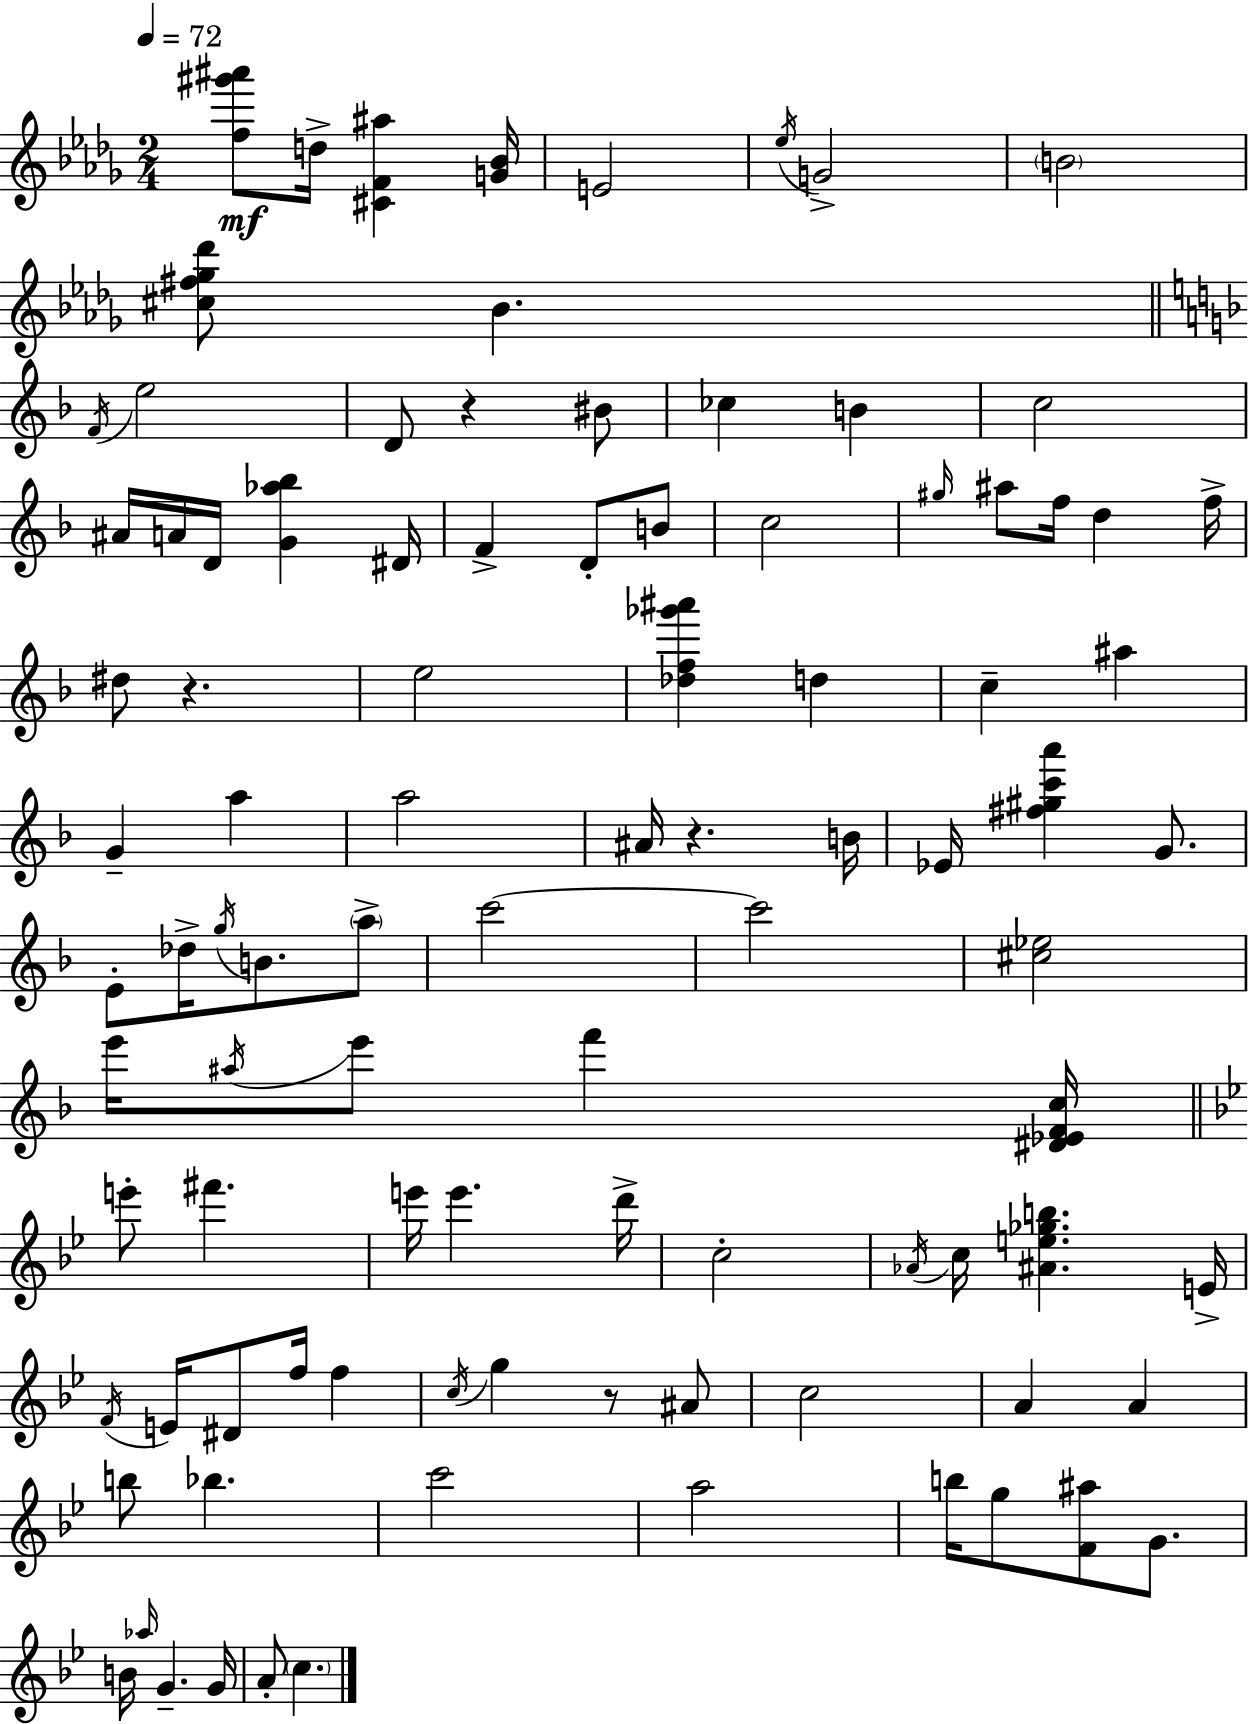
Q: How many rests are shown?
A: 4